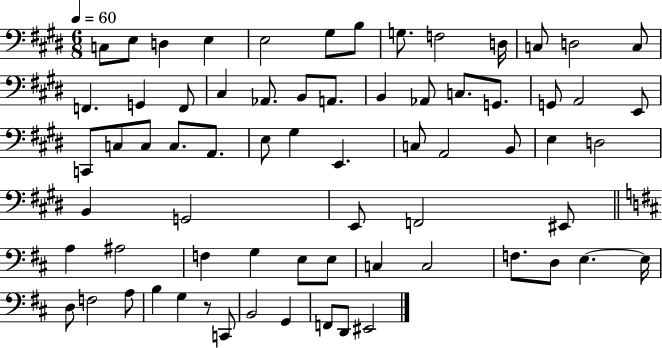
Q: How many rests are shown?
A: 1